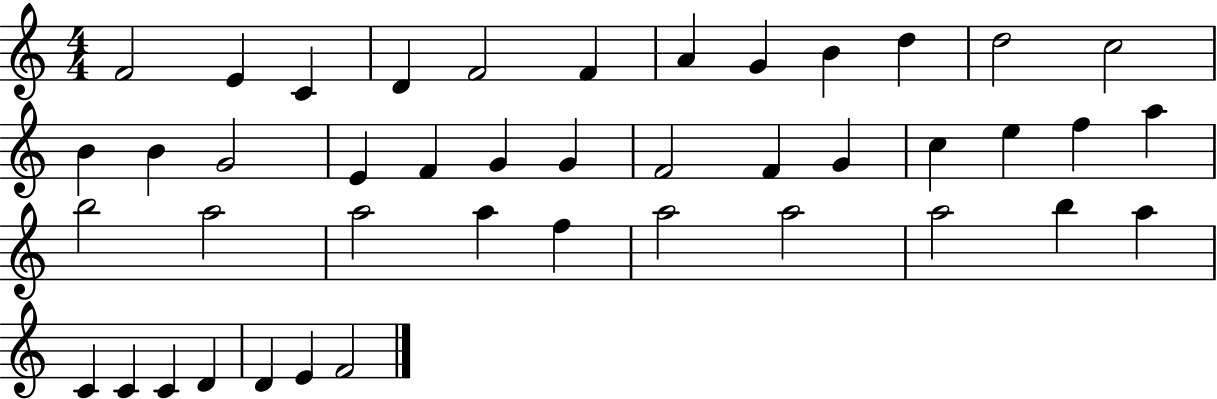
{
  \clef treble
  \numericTimeSignature
  \time 4/4
  \key c \major
  f'2 e'4 c'4 | d'4 f'2 f'4 | a'4 g'4 b'4 d''4 | d''2 c''2 | \break b'4 b'4 g'2 | e'4 f'4 g'4 g'4 | f'2 f'4 g'4 | c''4 e''4 f''4 a''4 | \break b''2 a''2 | a''2 a''4 f''4 | a''2 a''2 | a''2 b''4 a''4 | \break c'4 c'4 c'4 d'4 | d'4 e'4 f'2 | \bar "|."
}